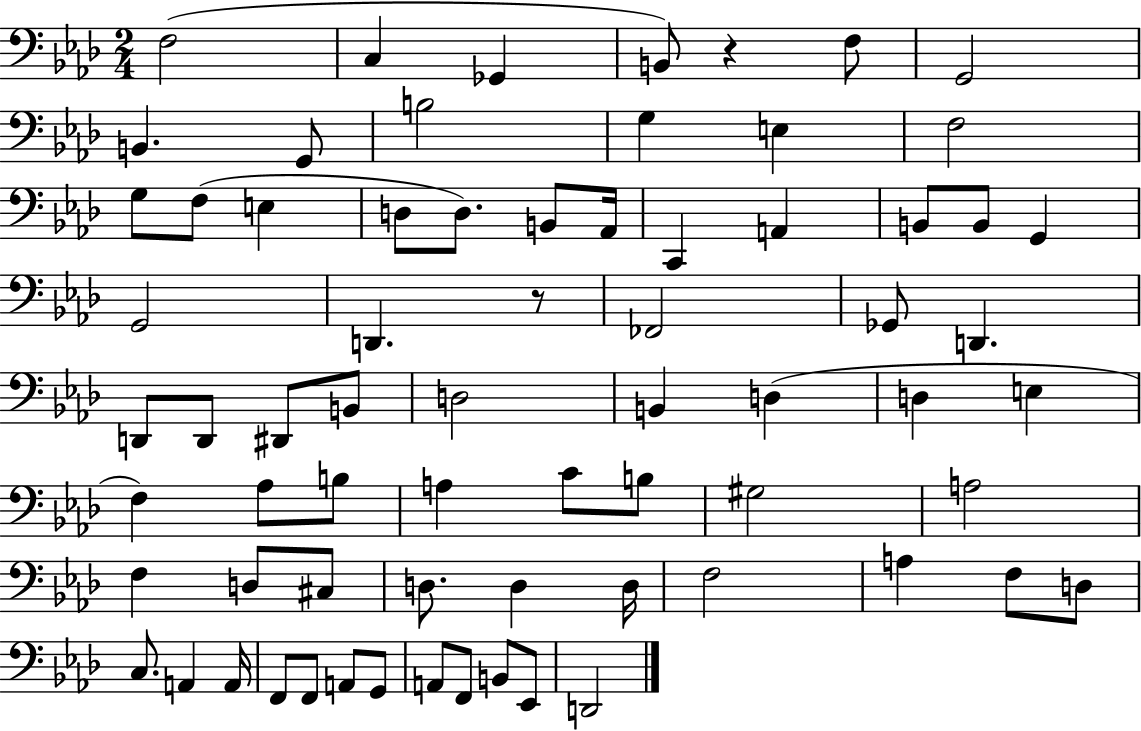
{
  \clef bass
  \numericTimeSignature
  \time 2/4
  \key aes \major
  f2( | c4 ges,4 | b,8) r4 f8 | g,2 | \break b,4. g,8 | b2 | g4 e4 | f2 | \break g8 f8( e4 | d8 d8.) b,8 aes,16 | c,4 a,4 | b,8 b,8 g,4 | \break g,2 | d,4. r8 | fes,2 | ges,8 d,4. | \break d,8 d,8 dis,8 b,8 | d2 | b,4 d4( | d4 e4 | \break f4) aes8 b8 | a4 c'8 b8 | gis2 | a2 | \break f4 d8 cis8 | d8. d4 d16 | f2 | a4 f8 d8 | \break c8. a,4 a,16 | f,8 f,8 a,8 g,8 | a,8 f,8 b,8 ees,8 | d,2 | \break \bar "|."
}